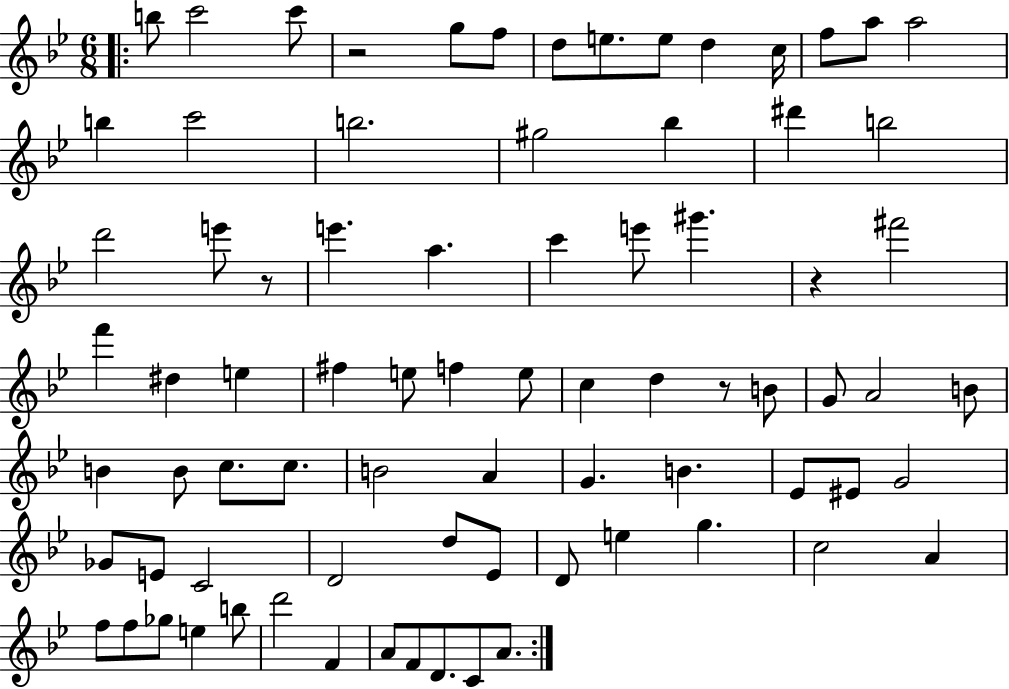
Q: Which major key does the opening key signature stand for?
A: Bb major